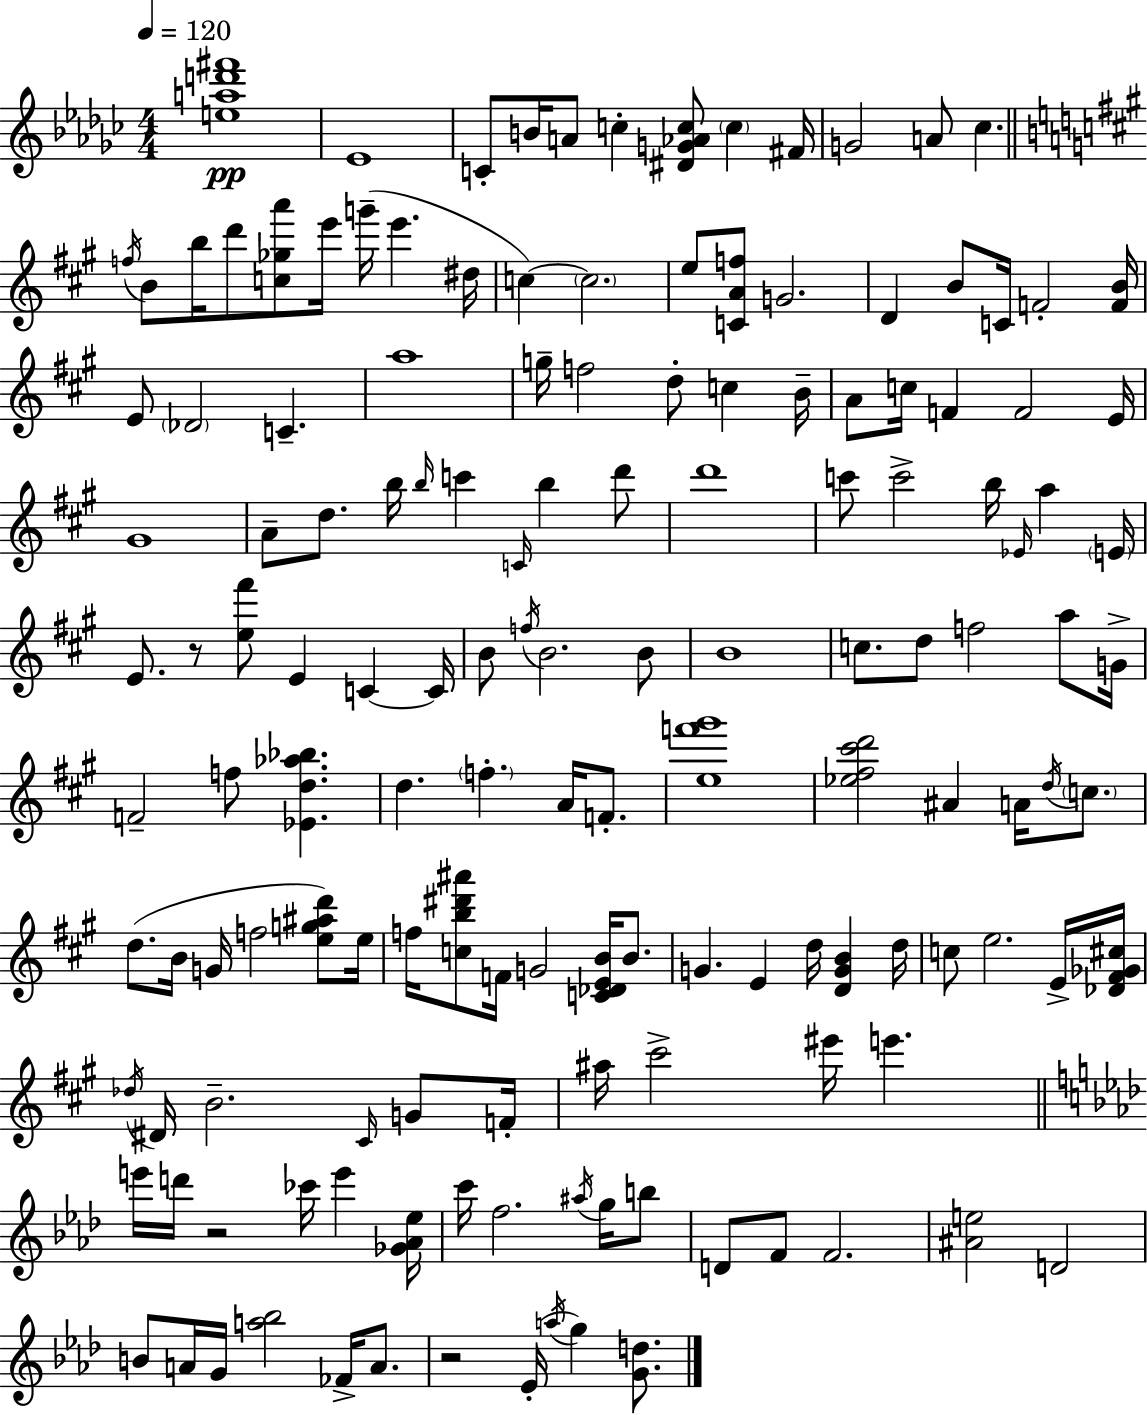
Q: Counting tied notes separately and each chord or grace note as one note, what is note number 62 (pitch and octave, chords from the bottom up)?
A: E4